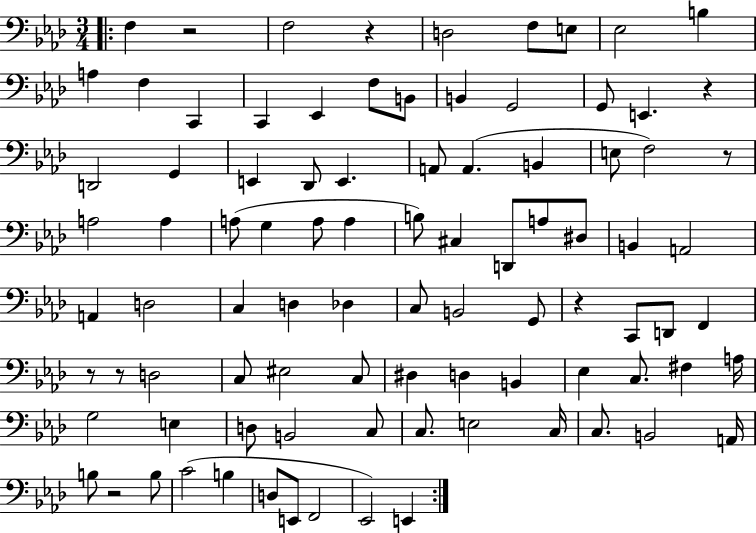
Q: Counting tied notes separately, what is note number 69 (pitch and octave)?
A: C3